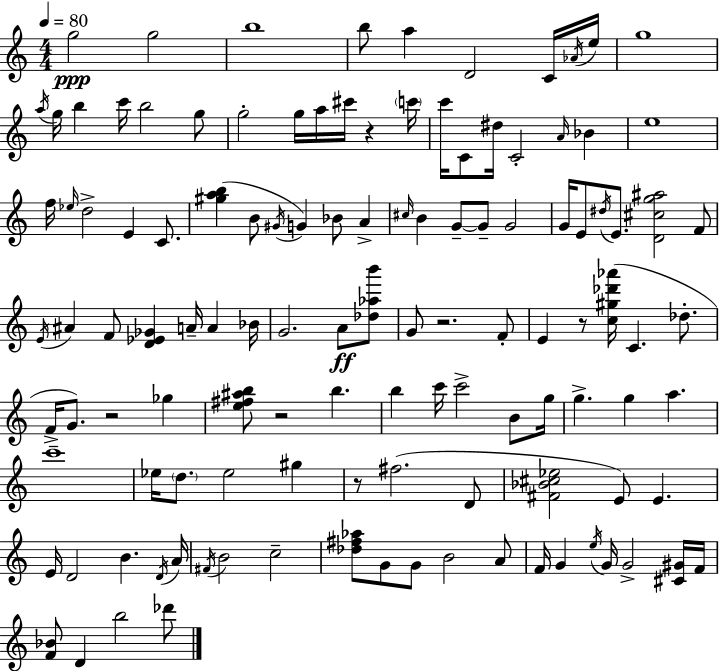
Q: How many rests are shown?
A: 6